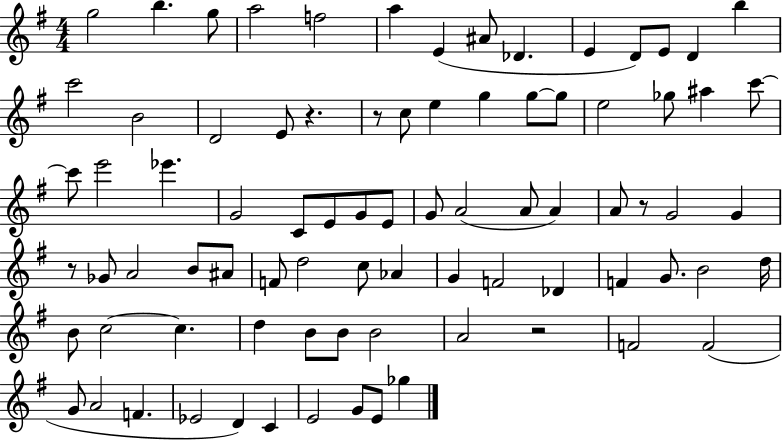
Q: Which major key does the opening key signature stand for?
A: G major